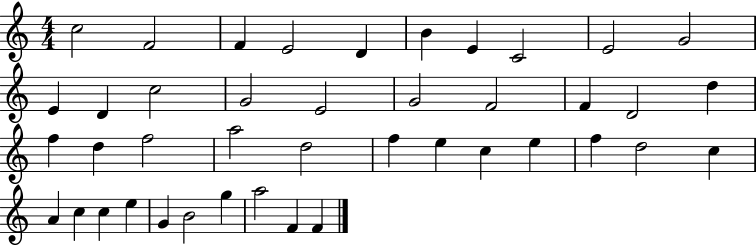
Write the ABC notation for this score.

X:1
T:
M:4/4
L:1/8
K:C
c4 F4 | F2 E4 D2 | B2 E2 C4 | E4 G4 |
E2 D2 c4 | G4 E4 | G4 F4 | F2 D4 d2 |
f2 d2 f4 | a4 d4 | f2 e2 c2 e2 | f2 d4 c2 |
A2 c2 c2 e2 | G2 B4 g2 | a4 F2 F2 |]